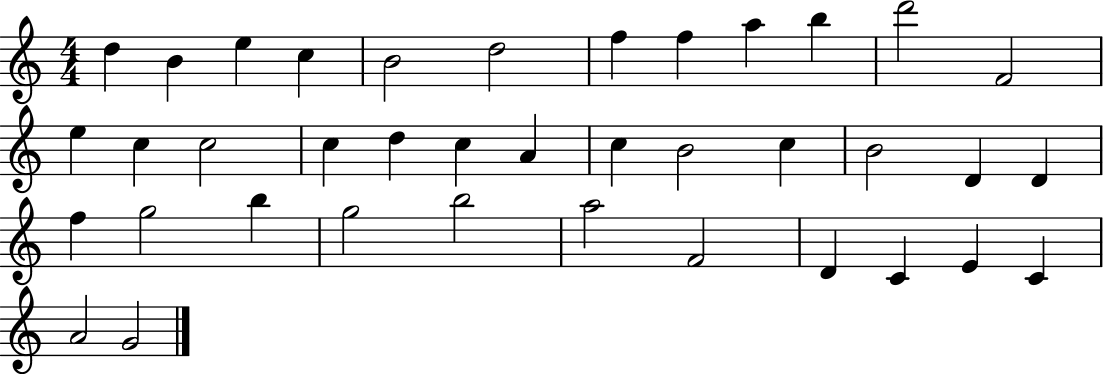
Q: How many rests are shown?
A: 0